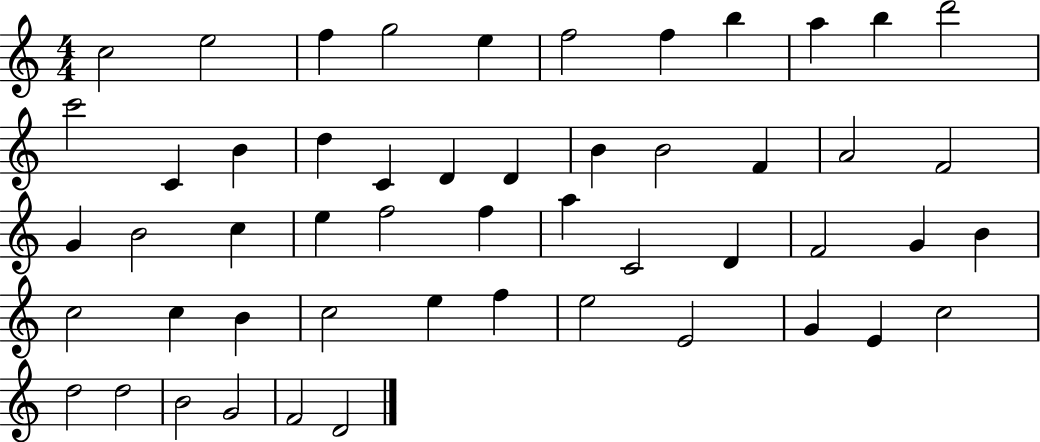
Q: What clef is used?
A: treble